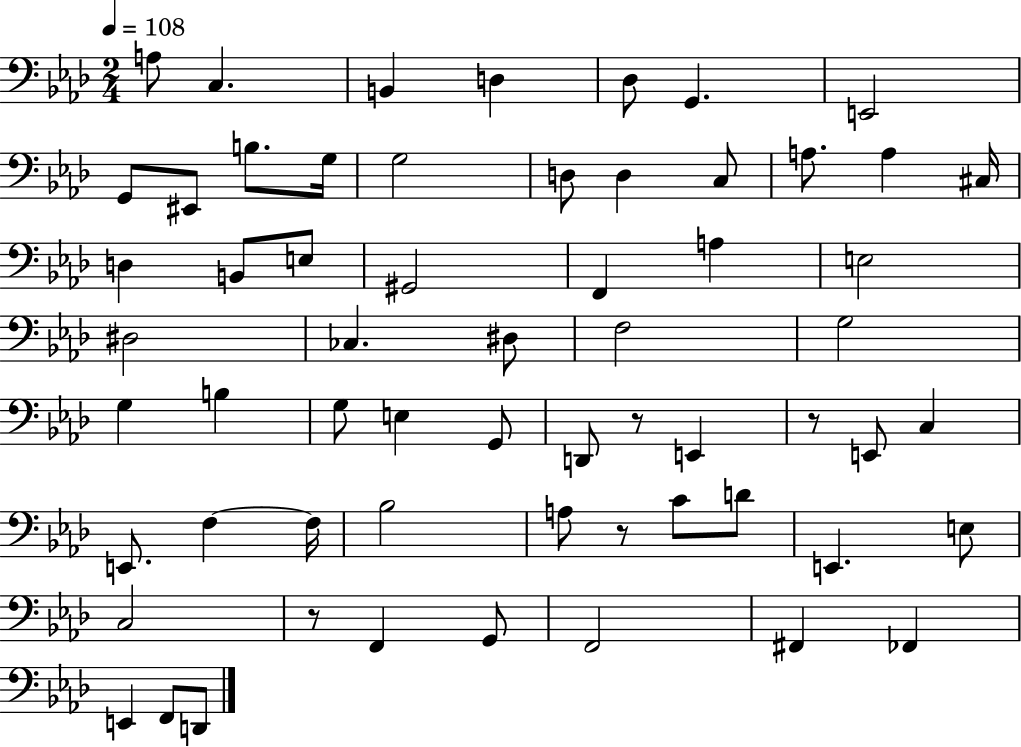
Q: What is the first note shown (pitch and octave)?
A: A3